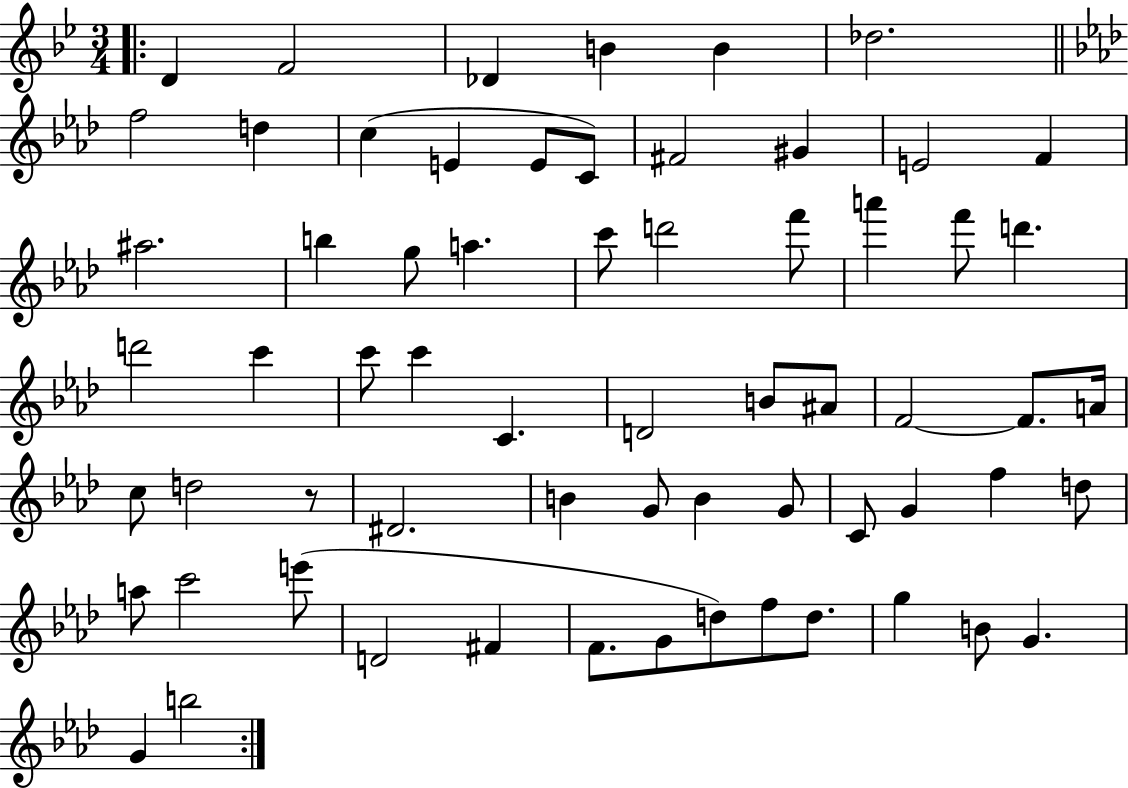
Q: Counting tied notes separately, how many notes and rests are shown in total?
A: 64